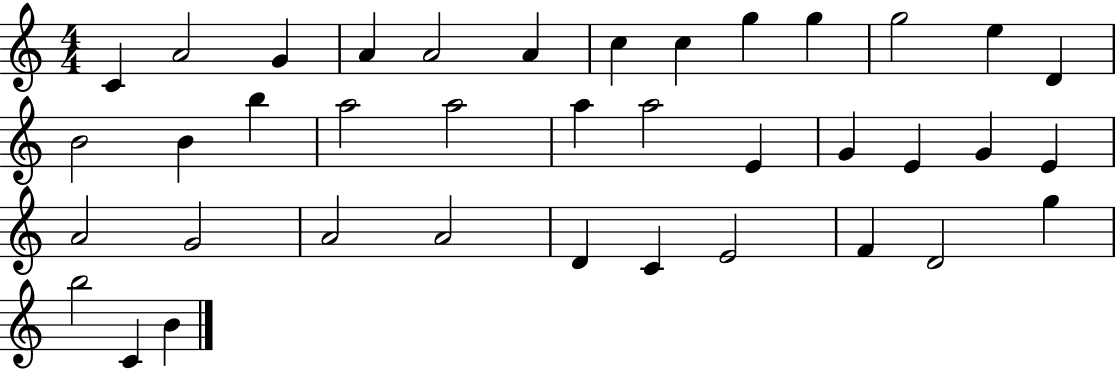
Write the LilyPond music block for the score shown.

{
  \clef treble
  \numericTimeSignature
  \time 4/4
  \key c \major
  c'4 a'2 g'4 | a'4 a'2 a'4 | c''4 c''4 g''4 g''4 | g''2 e''4 d'4 | \break b'2 b'4 b''4 | a''2 a''2 | a''4 a''2 e'4 | g'4 e'4 g'4 e'4 | \break a'2 g'2 | a'2 a'2 | d'4 c'4 e'2 | f'4 d'2 g''4 | \break b''2 c'4 b'4 | \bar "|."
}